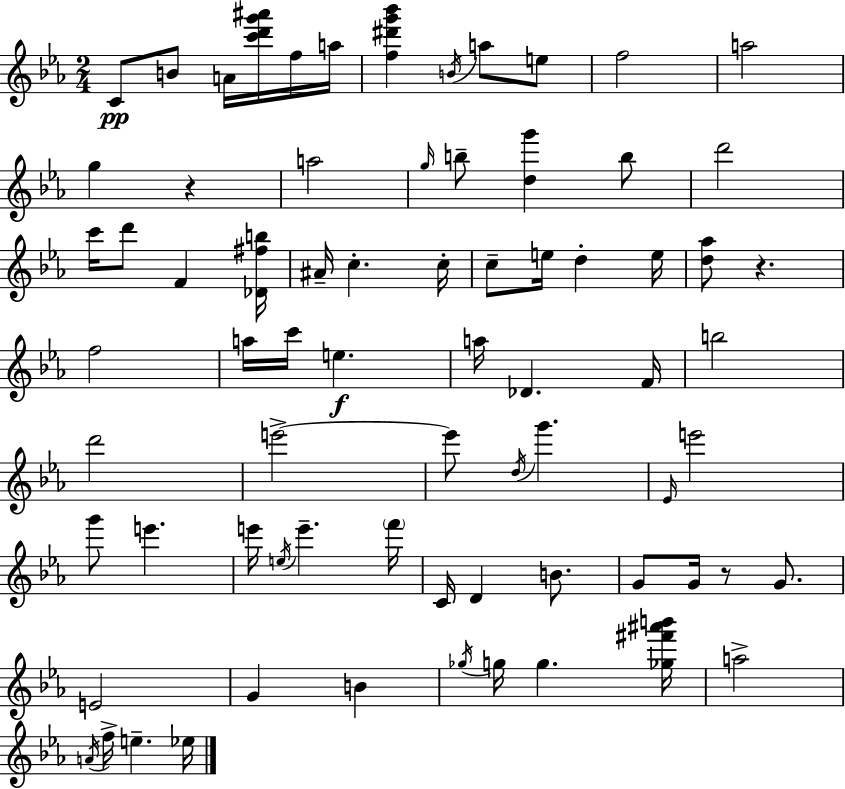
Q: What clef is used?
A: treble